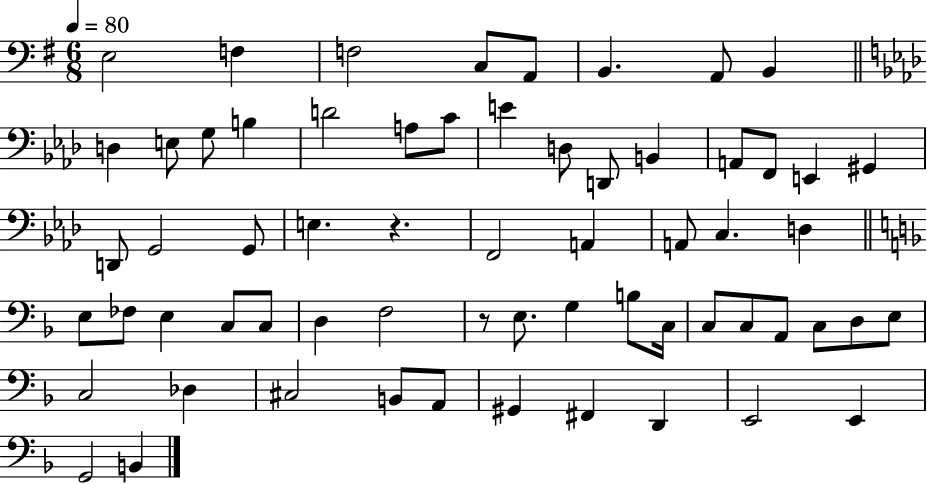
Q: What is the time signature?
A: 6/8